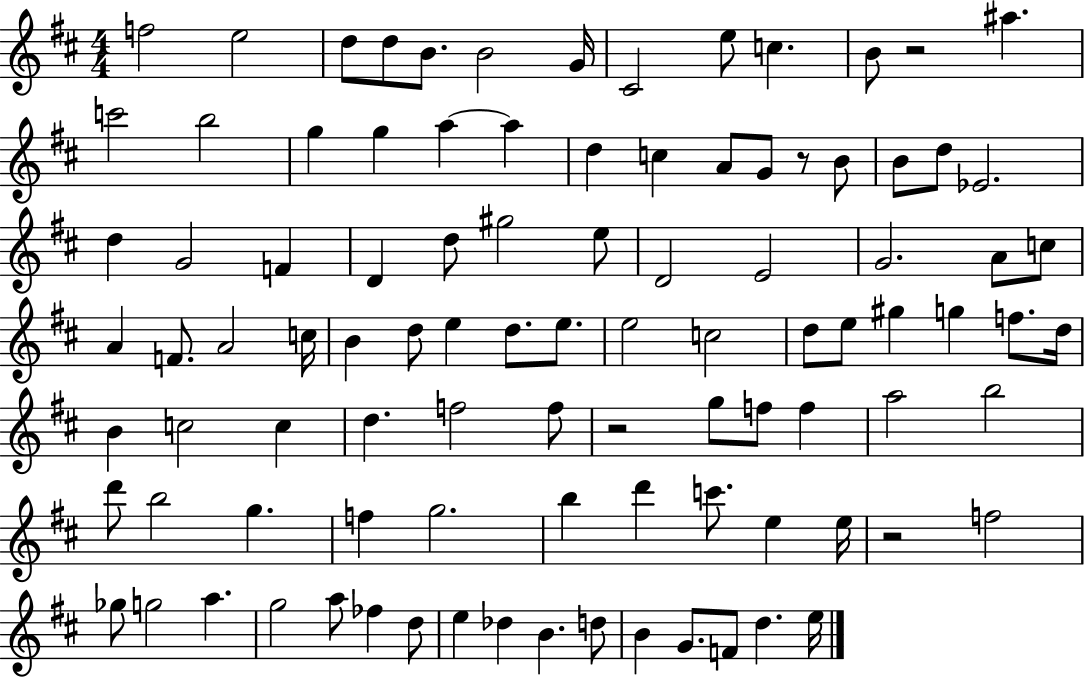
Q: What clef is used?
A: treble